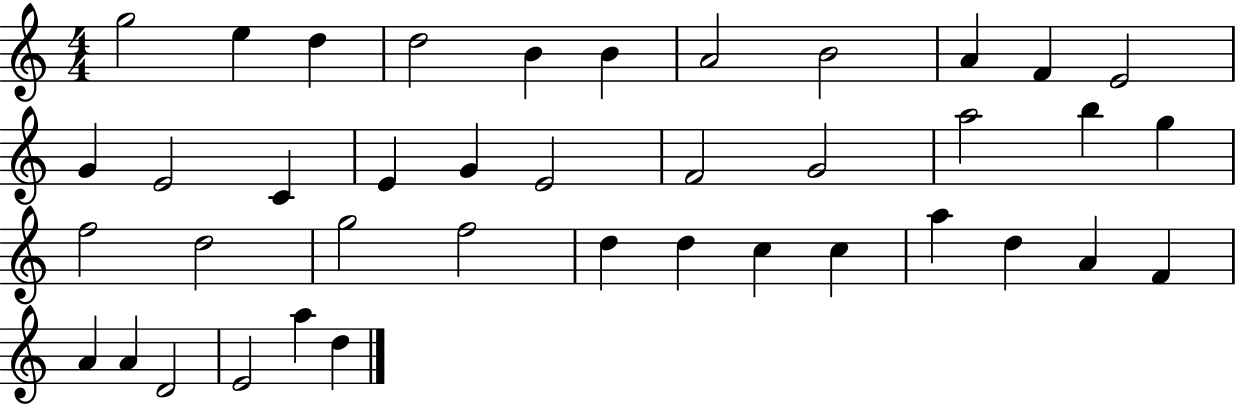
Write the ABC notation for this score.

X:1
T:
M:4/4
L:1/8
K:C
g4 e2 d2 | d4 B2 B2 | A4 B4 | A2 F2 E4 |
G2 E4 C2 | E2 G2 E4 | F4 G4 | a4 b2 g2 |
f4 d4 | g4 f4 | d2 d2 c2 c2 | a2 d2 A2 F2 |
A2 A2 D4 | E4 a2 d2 |]